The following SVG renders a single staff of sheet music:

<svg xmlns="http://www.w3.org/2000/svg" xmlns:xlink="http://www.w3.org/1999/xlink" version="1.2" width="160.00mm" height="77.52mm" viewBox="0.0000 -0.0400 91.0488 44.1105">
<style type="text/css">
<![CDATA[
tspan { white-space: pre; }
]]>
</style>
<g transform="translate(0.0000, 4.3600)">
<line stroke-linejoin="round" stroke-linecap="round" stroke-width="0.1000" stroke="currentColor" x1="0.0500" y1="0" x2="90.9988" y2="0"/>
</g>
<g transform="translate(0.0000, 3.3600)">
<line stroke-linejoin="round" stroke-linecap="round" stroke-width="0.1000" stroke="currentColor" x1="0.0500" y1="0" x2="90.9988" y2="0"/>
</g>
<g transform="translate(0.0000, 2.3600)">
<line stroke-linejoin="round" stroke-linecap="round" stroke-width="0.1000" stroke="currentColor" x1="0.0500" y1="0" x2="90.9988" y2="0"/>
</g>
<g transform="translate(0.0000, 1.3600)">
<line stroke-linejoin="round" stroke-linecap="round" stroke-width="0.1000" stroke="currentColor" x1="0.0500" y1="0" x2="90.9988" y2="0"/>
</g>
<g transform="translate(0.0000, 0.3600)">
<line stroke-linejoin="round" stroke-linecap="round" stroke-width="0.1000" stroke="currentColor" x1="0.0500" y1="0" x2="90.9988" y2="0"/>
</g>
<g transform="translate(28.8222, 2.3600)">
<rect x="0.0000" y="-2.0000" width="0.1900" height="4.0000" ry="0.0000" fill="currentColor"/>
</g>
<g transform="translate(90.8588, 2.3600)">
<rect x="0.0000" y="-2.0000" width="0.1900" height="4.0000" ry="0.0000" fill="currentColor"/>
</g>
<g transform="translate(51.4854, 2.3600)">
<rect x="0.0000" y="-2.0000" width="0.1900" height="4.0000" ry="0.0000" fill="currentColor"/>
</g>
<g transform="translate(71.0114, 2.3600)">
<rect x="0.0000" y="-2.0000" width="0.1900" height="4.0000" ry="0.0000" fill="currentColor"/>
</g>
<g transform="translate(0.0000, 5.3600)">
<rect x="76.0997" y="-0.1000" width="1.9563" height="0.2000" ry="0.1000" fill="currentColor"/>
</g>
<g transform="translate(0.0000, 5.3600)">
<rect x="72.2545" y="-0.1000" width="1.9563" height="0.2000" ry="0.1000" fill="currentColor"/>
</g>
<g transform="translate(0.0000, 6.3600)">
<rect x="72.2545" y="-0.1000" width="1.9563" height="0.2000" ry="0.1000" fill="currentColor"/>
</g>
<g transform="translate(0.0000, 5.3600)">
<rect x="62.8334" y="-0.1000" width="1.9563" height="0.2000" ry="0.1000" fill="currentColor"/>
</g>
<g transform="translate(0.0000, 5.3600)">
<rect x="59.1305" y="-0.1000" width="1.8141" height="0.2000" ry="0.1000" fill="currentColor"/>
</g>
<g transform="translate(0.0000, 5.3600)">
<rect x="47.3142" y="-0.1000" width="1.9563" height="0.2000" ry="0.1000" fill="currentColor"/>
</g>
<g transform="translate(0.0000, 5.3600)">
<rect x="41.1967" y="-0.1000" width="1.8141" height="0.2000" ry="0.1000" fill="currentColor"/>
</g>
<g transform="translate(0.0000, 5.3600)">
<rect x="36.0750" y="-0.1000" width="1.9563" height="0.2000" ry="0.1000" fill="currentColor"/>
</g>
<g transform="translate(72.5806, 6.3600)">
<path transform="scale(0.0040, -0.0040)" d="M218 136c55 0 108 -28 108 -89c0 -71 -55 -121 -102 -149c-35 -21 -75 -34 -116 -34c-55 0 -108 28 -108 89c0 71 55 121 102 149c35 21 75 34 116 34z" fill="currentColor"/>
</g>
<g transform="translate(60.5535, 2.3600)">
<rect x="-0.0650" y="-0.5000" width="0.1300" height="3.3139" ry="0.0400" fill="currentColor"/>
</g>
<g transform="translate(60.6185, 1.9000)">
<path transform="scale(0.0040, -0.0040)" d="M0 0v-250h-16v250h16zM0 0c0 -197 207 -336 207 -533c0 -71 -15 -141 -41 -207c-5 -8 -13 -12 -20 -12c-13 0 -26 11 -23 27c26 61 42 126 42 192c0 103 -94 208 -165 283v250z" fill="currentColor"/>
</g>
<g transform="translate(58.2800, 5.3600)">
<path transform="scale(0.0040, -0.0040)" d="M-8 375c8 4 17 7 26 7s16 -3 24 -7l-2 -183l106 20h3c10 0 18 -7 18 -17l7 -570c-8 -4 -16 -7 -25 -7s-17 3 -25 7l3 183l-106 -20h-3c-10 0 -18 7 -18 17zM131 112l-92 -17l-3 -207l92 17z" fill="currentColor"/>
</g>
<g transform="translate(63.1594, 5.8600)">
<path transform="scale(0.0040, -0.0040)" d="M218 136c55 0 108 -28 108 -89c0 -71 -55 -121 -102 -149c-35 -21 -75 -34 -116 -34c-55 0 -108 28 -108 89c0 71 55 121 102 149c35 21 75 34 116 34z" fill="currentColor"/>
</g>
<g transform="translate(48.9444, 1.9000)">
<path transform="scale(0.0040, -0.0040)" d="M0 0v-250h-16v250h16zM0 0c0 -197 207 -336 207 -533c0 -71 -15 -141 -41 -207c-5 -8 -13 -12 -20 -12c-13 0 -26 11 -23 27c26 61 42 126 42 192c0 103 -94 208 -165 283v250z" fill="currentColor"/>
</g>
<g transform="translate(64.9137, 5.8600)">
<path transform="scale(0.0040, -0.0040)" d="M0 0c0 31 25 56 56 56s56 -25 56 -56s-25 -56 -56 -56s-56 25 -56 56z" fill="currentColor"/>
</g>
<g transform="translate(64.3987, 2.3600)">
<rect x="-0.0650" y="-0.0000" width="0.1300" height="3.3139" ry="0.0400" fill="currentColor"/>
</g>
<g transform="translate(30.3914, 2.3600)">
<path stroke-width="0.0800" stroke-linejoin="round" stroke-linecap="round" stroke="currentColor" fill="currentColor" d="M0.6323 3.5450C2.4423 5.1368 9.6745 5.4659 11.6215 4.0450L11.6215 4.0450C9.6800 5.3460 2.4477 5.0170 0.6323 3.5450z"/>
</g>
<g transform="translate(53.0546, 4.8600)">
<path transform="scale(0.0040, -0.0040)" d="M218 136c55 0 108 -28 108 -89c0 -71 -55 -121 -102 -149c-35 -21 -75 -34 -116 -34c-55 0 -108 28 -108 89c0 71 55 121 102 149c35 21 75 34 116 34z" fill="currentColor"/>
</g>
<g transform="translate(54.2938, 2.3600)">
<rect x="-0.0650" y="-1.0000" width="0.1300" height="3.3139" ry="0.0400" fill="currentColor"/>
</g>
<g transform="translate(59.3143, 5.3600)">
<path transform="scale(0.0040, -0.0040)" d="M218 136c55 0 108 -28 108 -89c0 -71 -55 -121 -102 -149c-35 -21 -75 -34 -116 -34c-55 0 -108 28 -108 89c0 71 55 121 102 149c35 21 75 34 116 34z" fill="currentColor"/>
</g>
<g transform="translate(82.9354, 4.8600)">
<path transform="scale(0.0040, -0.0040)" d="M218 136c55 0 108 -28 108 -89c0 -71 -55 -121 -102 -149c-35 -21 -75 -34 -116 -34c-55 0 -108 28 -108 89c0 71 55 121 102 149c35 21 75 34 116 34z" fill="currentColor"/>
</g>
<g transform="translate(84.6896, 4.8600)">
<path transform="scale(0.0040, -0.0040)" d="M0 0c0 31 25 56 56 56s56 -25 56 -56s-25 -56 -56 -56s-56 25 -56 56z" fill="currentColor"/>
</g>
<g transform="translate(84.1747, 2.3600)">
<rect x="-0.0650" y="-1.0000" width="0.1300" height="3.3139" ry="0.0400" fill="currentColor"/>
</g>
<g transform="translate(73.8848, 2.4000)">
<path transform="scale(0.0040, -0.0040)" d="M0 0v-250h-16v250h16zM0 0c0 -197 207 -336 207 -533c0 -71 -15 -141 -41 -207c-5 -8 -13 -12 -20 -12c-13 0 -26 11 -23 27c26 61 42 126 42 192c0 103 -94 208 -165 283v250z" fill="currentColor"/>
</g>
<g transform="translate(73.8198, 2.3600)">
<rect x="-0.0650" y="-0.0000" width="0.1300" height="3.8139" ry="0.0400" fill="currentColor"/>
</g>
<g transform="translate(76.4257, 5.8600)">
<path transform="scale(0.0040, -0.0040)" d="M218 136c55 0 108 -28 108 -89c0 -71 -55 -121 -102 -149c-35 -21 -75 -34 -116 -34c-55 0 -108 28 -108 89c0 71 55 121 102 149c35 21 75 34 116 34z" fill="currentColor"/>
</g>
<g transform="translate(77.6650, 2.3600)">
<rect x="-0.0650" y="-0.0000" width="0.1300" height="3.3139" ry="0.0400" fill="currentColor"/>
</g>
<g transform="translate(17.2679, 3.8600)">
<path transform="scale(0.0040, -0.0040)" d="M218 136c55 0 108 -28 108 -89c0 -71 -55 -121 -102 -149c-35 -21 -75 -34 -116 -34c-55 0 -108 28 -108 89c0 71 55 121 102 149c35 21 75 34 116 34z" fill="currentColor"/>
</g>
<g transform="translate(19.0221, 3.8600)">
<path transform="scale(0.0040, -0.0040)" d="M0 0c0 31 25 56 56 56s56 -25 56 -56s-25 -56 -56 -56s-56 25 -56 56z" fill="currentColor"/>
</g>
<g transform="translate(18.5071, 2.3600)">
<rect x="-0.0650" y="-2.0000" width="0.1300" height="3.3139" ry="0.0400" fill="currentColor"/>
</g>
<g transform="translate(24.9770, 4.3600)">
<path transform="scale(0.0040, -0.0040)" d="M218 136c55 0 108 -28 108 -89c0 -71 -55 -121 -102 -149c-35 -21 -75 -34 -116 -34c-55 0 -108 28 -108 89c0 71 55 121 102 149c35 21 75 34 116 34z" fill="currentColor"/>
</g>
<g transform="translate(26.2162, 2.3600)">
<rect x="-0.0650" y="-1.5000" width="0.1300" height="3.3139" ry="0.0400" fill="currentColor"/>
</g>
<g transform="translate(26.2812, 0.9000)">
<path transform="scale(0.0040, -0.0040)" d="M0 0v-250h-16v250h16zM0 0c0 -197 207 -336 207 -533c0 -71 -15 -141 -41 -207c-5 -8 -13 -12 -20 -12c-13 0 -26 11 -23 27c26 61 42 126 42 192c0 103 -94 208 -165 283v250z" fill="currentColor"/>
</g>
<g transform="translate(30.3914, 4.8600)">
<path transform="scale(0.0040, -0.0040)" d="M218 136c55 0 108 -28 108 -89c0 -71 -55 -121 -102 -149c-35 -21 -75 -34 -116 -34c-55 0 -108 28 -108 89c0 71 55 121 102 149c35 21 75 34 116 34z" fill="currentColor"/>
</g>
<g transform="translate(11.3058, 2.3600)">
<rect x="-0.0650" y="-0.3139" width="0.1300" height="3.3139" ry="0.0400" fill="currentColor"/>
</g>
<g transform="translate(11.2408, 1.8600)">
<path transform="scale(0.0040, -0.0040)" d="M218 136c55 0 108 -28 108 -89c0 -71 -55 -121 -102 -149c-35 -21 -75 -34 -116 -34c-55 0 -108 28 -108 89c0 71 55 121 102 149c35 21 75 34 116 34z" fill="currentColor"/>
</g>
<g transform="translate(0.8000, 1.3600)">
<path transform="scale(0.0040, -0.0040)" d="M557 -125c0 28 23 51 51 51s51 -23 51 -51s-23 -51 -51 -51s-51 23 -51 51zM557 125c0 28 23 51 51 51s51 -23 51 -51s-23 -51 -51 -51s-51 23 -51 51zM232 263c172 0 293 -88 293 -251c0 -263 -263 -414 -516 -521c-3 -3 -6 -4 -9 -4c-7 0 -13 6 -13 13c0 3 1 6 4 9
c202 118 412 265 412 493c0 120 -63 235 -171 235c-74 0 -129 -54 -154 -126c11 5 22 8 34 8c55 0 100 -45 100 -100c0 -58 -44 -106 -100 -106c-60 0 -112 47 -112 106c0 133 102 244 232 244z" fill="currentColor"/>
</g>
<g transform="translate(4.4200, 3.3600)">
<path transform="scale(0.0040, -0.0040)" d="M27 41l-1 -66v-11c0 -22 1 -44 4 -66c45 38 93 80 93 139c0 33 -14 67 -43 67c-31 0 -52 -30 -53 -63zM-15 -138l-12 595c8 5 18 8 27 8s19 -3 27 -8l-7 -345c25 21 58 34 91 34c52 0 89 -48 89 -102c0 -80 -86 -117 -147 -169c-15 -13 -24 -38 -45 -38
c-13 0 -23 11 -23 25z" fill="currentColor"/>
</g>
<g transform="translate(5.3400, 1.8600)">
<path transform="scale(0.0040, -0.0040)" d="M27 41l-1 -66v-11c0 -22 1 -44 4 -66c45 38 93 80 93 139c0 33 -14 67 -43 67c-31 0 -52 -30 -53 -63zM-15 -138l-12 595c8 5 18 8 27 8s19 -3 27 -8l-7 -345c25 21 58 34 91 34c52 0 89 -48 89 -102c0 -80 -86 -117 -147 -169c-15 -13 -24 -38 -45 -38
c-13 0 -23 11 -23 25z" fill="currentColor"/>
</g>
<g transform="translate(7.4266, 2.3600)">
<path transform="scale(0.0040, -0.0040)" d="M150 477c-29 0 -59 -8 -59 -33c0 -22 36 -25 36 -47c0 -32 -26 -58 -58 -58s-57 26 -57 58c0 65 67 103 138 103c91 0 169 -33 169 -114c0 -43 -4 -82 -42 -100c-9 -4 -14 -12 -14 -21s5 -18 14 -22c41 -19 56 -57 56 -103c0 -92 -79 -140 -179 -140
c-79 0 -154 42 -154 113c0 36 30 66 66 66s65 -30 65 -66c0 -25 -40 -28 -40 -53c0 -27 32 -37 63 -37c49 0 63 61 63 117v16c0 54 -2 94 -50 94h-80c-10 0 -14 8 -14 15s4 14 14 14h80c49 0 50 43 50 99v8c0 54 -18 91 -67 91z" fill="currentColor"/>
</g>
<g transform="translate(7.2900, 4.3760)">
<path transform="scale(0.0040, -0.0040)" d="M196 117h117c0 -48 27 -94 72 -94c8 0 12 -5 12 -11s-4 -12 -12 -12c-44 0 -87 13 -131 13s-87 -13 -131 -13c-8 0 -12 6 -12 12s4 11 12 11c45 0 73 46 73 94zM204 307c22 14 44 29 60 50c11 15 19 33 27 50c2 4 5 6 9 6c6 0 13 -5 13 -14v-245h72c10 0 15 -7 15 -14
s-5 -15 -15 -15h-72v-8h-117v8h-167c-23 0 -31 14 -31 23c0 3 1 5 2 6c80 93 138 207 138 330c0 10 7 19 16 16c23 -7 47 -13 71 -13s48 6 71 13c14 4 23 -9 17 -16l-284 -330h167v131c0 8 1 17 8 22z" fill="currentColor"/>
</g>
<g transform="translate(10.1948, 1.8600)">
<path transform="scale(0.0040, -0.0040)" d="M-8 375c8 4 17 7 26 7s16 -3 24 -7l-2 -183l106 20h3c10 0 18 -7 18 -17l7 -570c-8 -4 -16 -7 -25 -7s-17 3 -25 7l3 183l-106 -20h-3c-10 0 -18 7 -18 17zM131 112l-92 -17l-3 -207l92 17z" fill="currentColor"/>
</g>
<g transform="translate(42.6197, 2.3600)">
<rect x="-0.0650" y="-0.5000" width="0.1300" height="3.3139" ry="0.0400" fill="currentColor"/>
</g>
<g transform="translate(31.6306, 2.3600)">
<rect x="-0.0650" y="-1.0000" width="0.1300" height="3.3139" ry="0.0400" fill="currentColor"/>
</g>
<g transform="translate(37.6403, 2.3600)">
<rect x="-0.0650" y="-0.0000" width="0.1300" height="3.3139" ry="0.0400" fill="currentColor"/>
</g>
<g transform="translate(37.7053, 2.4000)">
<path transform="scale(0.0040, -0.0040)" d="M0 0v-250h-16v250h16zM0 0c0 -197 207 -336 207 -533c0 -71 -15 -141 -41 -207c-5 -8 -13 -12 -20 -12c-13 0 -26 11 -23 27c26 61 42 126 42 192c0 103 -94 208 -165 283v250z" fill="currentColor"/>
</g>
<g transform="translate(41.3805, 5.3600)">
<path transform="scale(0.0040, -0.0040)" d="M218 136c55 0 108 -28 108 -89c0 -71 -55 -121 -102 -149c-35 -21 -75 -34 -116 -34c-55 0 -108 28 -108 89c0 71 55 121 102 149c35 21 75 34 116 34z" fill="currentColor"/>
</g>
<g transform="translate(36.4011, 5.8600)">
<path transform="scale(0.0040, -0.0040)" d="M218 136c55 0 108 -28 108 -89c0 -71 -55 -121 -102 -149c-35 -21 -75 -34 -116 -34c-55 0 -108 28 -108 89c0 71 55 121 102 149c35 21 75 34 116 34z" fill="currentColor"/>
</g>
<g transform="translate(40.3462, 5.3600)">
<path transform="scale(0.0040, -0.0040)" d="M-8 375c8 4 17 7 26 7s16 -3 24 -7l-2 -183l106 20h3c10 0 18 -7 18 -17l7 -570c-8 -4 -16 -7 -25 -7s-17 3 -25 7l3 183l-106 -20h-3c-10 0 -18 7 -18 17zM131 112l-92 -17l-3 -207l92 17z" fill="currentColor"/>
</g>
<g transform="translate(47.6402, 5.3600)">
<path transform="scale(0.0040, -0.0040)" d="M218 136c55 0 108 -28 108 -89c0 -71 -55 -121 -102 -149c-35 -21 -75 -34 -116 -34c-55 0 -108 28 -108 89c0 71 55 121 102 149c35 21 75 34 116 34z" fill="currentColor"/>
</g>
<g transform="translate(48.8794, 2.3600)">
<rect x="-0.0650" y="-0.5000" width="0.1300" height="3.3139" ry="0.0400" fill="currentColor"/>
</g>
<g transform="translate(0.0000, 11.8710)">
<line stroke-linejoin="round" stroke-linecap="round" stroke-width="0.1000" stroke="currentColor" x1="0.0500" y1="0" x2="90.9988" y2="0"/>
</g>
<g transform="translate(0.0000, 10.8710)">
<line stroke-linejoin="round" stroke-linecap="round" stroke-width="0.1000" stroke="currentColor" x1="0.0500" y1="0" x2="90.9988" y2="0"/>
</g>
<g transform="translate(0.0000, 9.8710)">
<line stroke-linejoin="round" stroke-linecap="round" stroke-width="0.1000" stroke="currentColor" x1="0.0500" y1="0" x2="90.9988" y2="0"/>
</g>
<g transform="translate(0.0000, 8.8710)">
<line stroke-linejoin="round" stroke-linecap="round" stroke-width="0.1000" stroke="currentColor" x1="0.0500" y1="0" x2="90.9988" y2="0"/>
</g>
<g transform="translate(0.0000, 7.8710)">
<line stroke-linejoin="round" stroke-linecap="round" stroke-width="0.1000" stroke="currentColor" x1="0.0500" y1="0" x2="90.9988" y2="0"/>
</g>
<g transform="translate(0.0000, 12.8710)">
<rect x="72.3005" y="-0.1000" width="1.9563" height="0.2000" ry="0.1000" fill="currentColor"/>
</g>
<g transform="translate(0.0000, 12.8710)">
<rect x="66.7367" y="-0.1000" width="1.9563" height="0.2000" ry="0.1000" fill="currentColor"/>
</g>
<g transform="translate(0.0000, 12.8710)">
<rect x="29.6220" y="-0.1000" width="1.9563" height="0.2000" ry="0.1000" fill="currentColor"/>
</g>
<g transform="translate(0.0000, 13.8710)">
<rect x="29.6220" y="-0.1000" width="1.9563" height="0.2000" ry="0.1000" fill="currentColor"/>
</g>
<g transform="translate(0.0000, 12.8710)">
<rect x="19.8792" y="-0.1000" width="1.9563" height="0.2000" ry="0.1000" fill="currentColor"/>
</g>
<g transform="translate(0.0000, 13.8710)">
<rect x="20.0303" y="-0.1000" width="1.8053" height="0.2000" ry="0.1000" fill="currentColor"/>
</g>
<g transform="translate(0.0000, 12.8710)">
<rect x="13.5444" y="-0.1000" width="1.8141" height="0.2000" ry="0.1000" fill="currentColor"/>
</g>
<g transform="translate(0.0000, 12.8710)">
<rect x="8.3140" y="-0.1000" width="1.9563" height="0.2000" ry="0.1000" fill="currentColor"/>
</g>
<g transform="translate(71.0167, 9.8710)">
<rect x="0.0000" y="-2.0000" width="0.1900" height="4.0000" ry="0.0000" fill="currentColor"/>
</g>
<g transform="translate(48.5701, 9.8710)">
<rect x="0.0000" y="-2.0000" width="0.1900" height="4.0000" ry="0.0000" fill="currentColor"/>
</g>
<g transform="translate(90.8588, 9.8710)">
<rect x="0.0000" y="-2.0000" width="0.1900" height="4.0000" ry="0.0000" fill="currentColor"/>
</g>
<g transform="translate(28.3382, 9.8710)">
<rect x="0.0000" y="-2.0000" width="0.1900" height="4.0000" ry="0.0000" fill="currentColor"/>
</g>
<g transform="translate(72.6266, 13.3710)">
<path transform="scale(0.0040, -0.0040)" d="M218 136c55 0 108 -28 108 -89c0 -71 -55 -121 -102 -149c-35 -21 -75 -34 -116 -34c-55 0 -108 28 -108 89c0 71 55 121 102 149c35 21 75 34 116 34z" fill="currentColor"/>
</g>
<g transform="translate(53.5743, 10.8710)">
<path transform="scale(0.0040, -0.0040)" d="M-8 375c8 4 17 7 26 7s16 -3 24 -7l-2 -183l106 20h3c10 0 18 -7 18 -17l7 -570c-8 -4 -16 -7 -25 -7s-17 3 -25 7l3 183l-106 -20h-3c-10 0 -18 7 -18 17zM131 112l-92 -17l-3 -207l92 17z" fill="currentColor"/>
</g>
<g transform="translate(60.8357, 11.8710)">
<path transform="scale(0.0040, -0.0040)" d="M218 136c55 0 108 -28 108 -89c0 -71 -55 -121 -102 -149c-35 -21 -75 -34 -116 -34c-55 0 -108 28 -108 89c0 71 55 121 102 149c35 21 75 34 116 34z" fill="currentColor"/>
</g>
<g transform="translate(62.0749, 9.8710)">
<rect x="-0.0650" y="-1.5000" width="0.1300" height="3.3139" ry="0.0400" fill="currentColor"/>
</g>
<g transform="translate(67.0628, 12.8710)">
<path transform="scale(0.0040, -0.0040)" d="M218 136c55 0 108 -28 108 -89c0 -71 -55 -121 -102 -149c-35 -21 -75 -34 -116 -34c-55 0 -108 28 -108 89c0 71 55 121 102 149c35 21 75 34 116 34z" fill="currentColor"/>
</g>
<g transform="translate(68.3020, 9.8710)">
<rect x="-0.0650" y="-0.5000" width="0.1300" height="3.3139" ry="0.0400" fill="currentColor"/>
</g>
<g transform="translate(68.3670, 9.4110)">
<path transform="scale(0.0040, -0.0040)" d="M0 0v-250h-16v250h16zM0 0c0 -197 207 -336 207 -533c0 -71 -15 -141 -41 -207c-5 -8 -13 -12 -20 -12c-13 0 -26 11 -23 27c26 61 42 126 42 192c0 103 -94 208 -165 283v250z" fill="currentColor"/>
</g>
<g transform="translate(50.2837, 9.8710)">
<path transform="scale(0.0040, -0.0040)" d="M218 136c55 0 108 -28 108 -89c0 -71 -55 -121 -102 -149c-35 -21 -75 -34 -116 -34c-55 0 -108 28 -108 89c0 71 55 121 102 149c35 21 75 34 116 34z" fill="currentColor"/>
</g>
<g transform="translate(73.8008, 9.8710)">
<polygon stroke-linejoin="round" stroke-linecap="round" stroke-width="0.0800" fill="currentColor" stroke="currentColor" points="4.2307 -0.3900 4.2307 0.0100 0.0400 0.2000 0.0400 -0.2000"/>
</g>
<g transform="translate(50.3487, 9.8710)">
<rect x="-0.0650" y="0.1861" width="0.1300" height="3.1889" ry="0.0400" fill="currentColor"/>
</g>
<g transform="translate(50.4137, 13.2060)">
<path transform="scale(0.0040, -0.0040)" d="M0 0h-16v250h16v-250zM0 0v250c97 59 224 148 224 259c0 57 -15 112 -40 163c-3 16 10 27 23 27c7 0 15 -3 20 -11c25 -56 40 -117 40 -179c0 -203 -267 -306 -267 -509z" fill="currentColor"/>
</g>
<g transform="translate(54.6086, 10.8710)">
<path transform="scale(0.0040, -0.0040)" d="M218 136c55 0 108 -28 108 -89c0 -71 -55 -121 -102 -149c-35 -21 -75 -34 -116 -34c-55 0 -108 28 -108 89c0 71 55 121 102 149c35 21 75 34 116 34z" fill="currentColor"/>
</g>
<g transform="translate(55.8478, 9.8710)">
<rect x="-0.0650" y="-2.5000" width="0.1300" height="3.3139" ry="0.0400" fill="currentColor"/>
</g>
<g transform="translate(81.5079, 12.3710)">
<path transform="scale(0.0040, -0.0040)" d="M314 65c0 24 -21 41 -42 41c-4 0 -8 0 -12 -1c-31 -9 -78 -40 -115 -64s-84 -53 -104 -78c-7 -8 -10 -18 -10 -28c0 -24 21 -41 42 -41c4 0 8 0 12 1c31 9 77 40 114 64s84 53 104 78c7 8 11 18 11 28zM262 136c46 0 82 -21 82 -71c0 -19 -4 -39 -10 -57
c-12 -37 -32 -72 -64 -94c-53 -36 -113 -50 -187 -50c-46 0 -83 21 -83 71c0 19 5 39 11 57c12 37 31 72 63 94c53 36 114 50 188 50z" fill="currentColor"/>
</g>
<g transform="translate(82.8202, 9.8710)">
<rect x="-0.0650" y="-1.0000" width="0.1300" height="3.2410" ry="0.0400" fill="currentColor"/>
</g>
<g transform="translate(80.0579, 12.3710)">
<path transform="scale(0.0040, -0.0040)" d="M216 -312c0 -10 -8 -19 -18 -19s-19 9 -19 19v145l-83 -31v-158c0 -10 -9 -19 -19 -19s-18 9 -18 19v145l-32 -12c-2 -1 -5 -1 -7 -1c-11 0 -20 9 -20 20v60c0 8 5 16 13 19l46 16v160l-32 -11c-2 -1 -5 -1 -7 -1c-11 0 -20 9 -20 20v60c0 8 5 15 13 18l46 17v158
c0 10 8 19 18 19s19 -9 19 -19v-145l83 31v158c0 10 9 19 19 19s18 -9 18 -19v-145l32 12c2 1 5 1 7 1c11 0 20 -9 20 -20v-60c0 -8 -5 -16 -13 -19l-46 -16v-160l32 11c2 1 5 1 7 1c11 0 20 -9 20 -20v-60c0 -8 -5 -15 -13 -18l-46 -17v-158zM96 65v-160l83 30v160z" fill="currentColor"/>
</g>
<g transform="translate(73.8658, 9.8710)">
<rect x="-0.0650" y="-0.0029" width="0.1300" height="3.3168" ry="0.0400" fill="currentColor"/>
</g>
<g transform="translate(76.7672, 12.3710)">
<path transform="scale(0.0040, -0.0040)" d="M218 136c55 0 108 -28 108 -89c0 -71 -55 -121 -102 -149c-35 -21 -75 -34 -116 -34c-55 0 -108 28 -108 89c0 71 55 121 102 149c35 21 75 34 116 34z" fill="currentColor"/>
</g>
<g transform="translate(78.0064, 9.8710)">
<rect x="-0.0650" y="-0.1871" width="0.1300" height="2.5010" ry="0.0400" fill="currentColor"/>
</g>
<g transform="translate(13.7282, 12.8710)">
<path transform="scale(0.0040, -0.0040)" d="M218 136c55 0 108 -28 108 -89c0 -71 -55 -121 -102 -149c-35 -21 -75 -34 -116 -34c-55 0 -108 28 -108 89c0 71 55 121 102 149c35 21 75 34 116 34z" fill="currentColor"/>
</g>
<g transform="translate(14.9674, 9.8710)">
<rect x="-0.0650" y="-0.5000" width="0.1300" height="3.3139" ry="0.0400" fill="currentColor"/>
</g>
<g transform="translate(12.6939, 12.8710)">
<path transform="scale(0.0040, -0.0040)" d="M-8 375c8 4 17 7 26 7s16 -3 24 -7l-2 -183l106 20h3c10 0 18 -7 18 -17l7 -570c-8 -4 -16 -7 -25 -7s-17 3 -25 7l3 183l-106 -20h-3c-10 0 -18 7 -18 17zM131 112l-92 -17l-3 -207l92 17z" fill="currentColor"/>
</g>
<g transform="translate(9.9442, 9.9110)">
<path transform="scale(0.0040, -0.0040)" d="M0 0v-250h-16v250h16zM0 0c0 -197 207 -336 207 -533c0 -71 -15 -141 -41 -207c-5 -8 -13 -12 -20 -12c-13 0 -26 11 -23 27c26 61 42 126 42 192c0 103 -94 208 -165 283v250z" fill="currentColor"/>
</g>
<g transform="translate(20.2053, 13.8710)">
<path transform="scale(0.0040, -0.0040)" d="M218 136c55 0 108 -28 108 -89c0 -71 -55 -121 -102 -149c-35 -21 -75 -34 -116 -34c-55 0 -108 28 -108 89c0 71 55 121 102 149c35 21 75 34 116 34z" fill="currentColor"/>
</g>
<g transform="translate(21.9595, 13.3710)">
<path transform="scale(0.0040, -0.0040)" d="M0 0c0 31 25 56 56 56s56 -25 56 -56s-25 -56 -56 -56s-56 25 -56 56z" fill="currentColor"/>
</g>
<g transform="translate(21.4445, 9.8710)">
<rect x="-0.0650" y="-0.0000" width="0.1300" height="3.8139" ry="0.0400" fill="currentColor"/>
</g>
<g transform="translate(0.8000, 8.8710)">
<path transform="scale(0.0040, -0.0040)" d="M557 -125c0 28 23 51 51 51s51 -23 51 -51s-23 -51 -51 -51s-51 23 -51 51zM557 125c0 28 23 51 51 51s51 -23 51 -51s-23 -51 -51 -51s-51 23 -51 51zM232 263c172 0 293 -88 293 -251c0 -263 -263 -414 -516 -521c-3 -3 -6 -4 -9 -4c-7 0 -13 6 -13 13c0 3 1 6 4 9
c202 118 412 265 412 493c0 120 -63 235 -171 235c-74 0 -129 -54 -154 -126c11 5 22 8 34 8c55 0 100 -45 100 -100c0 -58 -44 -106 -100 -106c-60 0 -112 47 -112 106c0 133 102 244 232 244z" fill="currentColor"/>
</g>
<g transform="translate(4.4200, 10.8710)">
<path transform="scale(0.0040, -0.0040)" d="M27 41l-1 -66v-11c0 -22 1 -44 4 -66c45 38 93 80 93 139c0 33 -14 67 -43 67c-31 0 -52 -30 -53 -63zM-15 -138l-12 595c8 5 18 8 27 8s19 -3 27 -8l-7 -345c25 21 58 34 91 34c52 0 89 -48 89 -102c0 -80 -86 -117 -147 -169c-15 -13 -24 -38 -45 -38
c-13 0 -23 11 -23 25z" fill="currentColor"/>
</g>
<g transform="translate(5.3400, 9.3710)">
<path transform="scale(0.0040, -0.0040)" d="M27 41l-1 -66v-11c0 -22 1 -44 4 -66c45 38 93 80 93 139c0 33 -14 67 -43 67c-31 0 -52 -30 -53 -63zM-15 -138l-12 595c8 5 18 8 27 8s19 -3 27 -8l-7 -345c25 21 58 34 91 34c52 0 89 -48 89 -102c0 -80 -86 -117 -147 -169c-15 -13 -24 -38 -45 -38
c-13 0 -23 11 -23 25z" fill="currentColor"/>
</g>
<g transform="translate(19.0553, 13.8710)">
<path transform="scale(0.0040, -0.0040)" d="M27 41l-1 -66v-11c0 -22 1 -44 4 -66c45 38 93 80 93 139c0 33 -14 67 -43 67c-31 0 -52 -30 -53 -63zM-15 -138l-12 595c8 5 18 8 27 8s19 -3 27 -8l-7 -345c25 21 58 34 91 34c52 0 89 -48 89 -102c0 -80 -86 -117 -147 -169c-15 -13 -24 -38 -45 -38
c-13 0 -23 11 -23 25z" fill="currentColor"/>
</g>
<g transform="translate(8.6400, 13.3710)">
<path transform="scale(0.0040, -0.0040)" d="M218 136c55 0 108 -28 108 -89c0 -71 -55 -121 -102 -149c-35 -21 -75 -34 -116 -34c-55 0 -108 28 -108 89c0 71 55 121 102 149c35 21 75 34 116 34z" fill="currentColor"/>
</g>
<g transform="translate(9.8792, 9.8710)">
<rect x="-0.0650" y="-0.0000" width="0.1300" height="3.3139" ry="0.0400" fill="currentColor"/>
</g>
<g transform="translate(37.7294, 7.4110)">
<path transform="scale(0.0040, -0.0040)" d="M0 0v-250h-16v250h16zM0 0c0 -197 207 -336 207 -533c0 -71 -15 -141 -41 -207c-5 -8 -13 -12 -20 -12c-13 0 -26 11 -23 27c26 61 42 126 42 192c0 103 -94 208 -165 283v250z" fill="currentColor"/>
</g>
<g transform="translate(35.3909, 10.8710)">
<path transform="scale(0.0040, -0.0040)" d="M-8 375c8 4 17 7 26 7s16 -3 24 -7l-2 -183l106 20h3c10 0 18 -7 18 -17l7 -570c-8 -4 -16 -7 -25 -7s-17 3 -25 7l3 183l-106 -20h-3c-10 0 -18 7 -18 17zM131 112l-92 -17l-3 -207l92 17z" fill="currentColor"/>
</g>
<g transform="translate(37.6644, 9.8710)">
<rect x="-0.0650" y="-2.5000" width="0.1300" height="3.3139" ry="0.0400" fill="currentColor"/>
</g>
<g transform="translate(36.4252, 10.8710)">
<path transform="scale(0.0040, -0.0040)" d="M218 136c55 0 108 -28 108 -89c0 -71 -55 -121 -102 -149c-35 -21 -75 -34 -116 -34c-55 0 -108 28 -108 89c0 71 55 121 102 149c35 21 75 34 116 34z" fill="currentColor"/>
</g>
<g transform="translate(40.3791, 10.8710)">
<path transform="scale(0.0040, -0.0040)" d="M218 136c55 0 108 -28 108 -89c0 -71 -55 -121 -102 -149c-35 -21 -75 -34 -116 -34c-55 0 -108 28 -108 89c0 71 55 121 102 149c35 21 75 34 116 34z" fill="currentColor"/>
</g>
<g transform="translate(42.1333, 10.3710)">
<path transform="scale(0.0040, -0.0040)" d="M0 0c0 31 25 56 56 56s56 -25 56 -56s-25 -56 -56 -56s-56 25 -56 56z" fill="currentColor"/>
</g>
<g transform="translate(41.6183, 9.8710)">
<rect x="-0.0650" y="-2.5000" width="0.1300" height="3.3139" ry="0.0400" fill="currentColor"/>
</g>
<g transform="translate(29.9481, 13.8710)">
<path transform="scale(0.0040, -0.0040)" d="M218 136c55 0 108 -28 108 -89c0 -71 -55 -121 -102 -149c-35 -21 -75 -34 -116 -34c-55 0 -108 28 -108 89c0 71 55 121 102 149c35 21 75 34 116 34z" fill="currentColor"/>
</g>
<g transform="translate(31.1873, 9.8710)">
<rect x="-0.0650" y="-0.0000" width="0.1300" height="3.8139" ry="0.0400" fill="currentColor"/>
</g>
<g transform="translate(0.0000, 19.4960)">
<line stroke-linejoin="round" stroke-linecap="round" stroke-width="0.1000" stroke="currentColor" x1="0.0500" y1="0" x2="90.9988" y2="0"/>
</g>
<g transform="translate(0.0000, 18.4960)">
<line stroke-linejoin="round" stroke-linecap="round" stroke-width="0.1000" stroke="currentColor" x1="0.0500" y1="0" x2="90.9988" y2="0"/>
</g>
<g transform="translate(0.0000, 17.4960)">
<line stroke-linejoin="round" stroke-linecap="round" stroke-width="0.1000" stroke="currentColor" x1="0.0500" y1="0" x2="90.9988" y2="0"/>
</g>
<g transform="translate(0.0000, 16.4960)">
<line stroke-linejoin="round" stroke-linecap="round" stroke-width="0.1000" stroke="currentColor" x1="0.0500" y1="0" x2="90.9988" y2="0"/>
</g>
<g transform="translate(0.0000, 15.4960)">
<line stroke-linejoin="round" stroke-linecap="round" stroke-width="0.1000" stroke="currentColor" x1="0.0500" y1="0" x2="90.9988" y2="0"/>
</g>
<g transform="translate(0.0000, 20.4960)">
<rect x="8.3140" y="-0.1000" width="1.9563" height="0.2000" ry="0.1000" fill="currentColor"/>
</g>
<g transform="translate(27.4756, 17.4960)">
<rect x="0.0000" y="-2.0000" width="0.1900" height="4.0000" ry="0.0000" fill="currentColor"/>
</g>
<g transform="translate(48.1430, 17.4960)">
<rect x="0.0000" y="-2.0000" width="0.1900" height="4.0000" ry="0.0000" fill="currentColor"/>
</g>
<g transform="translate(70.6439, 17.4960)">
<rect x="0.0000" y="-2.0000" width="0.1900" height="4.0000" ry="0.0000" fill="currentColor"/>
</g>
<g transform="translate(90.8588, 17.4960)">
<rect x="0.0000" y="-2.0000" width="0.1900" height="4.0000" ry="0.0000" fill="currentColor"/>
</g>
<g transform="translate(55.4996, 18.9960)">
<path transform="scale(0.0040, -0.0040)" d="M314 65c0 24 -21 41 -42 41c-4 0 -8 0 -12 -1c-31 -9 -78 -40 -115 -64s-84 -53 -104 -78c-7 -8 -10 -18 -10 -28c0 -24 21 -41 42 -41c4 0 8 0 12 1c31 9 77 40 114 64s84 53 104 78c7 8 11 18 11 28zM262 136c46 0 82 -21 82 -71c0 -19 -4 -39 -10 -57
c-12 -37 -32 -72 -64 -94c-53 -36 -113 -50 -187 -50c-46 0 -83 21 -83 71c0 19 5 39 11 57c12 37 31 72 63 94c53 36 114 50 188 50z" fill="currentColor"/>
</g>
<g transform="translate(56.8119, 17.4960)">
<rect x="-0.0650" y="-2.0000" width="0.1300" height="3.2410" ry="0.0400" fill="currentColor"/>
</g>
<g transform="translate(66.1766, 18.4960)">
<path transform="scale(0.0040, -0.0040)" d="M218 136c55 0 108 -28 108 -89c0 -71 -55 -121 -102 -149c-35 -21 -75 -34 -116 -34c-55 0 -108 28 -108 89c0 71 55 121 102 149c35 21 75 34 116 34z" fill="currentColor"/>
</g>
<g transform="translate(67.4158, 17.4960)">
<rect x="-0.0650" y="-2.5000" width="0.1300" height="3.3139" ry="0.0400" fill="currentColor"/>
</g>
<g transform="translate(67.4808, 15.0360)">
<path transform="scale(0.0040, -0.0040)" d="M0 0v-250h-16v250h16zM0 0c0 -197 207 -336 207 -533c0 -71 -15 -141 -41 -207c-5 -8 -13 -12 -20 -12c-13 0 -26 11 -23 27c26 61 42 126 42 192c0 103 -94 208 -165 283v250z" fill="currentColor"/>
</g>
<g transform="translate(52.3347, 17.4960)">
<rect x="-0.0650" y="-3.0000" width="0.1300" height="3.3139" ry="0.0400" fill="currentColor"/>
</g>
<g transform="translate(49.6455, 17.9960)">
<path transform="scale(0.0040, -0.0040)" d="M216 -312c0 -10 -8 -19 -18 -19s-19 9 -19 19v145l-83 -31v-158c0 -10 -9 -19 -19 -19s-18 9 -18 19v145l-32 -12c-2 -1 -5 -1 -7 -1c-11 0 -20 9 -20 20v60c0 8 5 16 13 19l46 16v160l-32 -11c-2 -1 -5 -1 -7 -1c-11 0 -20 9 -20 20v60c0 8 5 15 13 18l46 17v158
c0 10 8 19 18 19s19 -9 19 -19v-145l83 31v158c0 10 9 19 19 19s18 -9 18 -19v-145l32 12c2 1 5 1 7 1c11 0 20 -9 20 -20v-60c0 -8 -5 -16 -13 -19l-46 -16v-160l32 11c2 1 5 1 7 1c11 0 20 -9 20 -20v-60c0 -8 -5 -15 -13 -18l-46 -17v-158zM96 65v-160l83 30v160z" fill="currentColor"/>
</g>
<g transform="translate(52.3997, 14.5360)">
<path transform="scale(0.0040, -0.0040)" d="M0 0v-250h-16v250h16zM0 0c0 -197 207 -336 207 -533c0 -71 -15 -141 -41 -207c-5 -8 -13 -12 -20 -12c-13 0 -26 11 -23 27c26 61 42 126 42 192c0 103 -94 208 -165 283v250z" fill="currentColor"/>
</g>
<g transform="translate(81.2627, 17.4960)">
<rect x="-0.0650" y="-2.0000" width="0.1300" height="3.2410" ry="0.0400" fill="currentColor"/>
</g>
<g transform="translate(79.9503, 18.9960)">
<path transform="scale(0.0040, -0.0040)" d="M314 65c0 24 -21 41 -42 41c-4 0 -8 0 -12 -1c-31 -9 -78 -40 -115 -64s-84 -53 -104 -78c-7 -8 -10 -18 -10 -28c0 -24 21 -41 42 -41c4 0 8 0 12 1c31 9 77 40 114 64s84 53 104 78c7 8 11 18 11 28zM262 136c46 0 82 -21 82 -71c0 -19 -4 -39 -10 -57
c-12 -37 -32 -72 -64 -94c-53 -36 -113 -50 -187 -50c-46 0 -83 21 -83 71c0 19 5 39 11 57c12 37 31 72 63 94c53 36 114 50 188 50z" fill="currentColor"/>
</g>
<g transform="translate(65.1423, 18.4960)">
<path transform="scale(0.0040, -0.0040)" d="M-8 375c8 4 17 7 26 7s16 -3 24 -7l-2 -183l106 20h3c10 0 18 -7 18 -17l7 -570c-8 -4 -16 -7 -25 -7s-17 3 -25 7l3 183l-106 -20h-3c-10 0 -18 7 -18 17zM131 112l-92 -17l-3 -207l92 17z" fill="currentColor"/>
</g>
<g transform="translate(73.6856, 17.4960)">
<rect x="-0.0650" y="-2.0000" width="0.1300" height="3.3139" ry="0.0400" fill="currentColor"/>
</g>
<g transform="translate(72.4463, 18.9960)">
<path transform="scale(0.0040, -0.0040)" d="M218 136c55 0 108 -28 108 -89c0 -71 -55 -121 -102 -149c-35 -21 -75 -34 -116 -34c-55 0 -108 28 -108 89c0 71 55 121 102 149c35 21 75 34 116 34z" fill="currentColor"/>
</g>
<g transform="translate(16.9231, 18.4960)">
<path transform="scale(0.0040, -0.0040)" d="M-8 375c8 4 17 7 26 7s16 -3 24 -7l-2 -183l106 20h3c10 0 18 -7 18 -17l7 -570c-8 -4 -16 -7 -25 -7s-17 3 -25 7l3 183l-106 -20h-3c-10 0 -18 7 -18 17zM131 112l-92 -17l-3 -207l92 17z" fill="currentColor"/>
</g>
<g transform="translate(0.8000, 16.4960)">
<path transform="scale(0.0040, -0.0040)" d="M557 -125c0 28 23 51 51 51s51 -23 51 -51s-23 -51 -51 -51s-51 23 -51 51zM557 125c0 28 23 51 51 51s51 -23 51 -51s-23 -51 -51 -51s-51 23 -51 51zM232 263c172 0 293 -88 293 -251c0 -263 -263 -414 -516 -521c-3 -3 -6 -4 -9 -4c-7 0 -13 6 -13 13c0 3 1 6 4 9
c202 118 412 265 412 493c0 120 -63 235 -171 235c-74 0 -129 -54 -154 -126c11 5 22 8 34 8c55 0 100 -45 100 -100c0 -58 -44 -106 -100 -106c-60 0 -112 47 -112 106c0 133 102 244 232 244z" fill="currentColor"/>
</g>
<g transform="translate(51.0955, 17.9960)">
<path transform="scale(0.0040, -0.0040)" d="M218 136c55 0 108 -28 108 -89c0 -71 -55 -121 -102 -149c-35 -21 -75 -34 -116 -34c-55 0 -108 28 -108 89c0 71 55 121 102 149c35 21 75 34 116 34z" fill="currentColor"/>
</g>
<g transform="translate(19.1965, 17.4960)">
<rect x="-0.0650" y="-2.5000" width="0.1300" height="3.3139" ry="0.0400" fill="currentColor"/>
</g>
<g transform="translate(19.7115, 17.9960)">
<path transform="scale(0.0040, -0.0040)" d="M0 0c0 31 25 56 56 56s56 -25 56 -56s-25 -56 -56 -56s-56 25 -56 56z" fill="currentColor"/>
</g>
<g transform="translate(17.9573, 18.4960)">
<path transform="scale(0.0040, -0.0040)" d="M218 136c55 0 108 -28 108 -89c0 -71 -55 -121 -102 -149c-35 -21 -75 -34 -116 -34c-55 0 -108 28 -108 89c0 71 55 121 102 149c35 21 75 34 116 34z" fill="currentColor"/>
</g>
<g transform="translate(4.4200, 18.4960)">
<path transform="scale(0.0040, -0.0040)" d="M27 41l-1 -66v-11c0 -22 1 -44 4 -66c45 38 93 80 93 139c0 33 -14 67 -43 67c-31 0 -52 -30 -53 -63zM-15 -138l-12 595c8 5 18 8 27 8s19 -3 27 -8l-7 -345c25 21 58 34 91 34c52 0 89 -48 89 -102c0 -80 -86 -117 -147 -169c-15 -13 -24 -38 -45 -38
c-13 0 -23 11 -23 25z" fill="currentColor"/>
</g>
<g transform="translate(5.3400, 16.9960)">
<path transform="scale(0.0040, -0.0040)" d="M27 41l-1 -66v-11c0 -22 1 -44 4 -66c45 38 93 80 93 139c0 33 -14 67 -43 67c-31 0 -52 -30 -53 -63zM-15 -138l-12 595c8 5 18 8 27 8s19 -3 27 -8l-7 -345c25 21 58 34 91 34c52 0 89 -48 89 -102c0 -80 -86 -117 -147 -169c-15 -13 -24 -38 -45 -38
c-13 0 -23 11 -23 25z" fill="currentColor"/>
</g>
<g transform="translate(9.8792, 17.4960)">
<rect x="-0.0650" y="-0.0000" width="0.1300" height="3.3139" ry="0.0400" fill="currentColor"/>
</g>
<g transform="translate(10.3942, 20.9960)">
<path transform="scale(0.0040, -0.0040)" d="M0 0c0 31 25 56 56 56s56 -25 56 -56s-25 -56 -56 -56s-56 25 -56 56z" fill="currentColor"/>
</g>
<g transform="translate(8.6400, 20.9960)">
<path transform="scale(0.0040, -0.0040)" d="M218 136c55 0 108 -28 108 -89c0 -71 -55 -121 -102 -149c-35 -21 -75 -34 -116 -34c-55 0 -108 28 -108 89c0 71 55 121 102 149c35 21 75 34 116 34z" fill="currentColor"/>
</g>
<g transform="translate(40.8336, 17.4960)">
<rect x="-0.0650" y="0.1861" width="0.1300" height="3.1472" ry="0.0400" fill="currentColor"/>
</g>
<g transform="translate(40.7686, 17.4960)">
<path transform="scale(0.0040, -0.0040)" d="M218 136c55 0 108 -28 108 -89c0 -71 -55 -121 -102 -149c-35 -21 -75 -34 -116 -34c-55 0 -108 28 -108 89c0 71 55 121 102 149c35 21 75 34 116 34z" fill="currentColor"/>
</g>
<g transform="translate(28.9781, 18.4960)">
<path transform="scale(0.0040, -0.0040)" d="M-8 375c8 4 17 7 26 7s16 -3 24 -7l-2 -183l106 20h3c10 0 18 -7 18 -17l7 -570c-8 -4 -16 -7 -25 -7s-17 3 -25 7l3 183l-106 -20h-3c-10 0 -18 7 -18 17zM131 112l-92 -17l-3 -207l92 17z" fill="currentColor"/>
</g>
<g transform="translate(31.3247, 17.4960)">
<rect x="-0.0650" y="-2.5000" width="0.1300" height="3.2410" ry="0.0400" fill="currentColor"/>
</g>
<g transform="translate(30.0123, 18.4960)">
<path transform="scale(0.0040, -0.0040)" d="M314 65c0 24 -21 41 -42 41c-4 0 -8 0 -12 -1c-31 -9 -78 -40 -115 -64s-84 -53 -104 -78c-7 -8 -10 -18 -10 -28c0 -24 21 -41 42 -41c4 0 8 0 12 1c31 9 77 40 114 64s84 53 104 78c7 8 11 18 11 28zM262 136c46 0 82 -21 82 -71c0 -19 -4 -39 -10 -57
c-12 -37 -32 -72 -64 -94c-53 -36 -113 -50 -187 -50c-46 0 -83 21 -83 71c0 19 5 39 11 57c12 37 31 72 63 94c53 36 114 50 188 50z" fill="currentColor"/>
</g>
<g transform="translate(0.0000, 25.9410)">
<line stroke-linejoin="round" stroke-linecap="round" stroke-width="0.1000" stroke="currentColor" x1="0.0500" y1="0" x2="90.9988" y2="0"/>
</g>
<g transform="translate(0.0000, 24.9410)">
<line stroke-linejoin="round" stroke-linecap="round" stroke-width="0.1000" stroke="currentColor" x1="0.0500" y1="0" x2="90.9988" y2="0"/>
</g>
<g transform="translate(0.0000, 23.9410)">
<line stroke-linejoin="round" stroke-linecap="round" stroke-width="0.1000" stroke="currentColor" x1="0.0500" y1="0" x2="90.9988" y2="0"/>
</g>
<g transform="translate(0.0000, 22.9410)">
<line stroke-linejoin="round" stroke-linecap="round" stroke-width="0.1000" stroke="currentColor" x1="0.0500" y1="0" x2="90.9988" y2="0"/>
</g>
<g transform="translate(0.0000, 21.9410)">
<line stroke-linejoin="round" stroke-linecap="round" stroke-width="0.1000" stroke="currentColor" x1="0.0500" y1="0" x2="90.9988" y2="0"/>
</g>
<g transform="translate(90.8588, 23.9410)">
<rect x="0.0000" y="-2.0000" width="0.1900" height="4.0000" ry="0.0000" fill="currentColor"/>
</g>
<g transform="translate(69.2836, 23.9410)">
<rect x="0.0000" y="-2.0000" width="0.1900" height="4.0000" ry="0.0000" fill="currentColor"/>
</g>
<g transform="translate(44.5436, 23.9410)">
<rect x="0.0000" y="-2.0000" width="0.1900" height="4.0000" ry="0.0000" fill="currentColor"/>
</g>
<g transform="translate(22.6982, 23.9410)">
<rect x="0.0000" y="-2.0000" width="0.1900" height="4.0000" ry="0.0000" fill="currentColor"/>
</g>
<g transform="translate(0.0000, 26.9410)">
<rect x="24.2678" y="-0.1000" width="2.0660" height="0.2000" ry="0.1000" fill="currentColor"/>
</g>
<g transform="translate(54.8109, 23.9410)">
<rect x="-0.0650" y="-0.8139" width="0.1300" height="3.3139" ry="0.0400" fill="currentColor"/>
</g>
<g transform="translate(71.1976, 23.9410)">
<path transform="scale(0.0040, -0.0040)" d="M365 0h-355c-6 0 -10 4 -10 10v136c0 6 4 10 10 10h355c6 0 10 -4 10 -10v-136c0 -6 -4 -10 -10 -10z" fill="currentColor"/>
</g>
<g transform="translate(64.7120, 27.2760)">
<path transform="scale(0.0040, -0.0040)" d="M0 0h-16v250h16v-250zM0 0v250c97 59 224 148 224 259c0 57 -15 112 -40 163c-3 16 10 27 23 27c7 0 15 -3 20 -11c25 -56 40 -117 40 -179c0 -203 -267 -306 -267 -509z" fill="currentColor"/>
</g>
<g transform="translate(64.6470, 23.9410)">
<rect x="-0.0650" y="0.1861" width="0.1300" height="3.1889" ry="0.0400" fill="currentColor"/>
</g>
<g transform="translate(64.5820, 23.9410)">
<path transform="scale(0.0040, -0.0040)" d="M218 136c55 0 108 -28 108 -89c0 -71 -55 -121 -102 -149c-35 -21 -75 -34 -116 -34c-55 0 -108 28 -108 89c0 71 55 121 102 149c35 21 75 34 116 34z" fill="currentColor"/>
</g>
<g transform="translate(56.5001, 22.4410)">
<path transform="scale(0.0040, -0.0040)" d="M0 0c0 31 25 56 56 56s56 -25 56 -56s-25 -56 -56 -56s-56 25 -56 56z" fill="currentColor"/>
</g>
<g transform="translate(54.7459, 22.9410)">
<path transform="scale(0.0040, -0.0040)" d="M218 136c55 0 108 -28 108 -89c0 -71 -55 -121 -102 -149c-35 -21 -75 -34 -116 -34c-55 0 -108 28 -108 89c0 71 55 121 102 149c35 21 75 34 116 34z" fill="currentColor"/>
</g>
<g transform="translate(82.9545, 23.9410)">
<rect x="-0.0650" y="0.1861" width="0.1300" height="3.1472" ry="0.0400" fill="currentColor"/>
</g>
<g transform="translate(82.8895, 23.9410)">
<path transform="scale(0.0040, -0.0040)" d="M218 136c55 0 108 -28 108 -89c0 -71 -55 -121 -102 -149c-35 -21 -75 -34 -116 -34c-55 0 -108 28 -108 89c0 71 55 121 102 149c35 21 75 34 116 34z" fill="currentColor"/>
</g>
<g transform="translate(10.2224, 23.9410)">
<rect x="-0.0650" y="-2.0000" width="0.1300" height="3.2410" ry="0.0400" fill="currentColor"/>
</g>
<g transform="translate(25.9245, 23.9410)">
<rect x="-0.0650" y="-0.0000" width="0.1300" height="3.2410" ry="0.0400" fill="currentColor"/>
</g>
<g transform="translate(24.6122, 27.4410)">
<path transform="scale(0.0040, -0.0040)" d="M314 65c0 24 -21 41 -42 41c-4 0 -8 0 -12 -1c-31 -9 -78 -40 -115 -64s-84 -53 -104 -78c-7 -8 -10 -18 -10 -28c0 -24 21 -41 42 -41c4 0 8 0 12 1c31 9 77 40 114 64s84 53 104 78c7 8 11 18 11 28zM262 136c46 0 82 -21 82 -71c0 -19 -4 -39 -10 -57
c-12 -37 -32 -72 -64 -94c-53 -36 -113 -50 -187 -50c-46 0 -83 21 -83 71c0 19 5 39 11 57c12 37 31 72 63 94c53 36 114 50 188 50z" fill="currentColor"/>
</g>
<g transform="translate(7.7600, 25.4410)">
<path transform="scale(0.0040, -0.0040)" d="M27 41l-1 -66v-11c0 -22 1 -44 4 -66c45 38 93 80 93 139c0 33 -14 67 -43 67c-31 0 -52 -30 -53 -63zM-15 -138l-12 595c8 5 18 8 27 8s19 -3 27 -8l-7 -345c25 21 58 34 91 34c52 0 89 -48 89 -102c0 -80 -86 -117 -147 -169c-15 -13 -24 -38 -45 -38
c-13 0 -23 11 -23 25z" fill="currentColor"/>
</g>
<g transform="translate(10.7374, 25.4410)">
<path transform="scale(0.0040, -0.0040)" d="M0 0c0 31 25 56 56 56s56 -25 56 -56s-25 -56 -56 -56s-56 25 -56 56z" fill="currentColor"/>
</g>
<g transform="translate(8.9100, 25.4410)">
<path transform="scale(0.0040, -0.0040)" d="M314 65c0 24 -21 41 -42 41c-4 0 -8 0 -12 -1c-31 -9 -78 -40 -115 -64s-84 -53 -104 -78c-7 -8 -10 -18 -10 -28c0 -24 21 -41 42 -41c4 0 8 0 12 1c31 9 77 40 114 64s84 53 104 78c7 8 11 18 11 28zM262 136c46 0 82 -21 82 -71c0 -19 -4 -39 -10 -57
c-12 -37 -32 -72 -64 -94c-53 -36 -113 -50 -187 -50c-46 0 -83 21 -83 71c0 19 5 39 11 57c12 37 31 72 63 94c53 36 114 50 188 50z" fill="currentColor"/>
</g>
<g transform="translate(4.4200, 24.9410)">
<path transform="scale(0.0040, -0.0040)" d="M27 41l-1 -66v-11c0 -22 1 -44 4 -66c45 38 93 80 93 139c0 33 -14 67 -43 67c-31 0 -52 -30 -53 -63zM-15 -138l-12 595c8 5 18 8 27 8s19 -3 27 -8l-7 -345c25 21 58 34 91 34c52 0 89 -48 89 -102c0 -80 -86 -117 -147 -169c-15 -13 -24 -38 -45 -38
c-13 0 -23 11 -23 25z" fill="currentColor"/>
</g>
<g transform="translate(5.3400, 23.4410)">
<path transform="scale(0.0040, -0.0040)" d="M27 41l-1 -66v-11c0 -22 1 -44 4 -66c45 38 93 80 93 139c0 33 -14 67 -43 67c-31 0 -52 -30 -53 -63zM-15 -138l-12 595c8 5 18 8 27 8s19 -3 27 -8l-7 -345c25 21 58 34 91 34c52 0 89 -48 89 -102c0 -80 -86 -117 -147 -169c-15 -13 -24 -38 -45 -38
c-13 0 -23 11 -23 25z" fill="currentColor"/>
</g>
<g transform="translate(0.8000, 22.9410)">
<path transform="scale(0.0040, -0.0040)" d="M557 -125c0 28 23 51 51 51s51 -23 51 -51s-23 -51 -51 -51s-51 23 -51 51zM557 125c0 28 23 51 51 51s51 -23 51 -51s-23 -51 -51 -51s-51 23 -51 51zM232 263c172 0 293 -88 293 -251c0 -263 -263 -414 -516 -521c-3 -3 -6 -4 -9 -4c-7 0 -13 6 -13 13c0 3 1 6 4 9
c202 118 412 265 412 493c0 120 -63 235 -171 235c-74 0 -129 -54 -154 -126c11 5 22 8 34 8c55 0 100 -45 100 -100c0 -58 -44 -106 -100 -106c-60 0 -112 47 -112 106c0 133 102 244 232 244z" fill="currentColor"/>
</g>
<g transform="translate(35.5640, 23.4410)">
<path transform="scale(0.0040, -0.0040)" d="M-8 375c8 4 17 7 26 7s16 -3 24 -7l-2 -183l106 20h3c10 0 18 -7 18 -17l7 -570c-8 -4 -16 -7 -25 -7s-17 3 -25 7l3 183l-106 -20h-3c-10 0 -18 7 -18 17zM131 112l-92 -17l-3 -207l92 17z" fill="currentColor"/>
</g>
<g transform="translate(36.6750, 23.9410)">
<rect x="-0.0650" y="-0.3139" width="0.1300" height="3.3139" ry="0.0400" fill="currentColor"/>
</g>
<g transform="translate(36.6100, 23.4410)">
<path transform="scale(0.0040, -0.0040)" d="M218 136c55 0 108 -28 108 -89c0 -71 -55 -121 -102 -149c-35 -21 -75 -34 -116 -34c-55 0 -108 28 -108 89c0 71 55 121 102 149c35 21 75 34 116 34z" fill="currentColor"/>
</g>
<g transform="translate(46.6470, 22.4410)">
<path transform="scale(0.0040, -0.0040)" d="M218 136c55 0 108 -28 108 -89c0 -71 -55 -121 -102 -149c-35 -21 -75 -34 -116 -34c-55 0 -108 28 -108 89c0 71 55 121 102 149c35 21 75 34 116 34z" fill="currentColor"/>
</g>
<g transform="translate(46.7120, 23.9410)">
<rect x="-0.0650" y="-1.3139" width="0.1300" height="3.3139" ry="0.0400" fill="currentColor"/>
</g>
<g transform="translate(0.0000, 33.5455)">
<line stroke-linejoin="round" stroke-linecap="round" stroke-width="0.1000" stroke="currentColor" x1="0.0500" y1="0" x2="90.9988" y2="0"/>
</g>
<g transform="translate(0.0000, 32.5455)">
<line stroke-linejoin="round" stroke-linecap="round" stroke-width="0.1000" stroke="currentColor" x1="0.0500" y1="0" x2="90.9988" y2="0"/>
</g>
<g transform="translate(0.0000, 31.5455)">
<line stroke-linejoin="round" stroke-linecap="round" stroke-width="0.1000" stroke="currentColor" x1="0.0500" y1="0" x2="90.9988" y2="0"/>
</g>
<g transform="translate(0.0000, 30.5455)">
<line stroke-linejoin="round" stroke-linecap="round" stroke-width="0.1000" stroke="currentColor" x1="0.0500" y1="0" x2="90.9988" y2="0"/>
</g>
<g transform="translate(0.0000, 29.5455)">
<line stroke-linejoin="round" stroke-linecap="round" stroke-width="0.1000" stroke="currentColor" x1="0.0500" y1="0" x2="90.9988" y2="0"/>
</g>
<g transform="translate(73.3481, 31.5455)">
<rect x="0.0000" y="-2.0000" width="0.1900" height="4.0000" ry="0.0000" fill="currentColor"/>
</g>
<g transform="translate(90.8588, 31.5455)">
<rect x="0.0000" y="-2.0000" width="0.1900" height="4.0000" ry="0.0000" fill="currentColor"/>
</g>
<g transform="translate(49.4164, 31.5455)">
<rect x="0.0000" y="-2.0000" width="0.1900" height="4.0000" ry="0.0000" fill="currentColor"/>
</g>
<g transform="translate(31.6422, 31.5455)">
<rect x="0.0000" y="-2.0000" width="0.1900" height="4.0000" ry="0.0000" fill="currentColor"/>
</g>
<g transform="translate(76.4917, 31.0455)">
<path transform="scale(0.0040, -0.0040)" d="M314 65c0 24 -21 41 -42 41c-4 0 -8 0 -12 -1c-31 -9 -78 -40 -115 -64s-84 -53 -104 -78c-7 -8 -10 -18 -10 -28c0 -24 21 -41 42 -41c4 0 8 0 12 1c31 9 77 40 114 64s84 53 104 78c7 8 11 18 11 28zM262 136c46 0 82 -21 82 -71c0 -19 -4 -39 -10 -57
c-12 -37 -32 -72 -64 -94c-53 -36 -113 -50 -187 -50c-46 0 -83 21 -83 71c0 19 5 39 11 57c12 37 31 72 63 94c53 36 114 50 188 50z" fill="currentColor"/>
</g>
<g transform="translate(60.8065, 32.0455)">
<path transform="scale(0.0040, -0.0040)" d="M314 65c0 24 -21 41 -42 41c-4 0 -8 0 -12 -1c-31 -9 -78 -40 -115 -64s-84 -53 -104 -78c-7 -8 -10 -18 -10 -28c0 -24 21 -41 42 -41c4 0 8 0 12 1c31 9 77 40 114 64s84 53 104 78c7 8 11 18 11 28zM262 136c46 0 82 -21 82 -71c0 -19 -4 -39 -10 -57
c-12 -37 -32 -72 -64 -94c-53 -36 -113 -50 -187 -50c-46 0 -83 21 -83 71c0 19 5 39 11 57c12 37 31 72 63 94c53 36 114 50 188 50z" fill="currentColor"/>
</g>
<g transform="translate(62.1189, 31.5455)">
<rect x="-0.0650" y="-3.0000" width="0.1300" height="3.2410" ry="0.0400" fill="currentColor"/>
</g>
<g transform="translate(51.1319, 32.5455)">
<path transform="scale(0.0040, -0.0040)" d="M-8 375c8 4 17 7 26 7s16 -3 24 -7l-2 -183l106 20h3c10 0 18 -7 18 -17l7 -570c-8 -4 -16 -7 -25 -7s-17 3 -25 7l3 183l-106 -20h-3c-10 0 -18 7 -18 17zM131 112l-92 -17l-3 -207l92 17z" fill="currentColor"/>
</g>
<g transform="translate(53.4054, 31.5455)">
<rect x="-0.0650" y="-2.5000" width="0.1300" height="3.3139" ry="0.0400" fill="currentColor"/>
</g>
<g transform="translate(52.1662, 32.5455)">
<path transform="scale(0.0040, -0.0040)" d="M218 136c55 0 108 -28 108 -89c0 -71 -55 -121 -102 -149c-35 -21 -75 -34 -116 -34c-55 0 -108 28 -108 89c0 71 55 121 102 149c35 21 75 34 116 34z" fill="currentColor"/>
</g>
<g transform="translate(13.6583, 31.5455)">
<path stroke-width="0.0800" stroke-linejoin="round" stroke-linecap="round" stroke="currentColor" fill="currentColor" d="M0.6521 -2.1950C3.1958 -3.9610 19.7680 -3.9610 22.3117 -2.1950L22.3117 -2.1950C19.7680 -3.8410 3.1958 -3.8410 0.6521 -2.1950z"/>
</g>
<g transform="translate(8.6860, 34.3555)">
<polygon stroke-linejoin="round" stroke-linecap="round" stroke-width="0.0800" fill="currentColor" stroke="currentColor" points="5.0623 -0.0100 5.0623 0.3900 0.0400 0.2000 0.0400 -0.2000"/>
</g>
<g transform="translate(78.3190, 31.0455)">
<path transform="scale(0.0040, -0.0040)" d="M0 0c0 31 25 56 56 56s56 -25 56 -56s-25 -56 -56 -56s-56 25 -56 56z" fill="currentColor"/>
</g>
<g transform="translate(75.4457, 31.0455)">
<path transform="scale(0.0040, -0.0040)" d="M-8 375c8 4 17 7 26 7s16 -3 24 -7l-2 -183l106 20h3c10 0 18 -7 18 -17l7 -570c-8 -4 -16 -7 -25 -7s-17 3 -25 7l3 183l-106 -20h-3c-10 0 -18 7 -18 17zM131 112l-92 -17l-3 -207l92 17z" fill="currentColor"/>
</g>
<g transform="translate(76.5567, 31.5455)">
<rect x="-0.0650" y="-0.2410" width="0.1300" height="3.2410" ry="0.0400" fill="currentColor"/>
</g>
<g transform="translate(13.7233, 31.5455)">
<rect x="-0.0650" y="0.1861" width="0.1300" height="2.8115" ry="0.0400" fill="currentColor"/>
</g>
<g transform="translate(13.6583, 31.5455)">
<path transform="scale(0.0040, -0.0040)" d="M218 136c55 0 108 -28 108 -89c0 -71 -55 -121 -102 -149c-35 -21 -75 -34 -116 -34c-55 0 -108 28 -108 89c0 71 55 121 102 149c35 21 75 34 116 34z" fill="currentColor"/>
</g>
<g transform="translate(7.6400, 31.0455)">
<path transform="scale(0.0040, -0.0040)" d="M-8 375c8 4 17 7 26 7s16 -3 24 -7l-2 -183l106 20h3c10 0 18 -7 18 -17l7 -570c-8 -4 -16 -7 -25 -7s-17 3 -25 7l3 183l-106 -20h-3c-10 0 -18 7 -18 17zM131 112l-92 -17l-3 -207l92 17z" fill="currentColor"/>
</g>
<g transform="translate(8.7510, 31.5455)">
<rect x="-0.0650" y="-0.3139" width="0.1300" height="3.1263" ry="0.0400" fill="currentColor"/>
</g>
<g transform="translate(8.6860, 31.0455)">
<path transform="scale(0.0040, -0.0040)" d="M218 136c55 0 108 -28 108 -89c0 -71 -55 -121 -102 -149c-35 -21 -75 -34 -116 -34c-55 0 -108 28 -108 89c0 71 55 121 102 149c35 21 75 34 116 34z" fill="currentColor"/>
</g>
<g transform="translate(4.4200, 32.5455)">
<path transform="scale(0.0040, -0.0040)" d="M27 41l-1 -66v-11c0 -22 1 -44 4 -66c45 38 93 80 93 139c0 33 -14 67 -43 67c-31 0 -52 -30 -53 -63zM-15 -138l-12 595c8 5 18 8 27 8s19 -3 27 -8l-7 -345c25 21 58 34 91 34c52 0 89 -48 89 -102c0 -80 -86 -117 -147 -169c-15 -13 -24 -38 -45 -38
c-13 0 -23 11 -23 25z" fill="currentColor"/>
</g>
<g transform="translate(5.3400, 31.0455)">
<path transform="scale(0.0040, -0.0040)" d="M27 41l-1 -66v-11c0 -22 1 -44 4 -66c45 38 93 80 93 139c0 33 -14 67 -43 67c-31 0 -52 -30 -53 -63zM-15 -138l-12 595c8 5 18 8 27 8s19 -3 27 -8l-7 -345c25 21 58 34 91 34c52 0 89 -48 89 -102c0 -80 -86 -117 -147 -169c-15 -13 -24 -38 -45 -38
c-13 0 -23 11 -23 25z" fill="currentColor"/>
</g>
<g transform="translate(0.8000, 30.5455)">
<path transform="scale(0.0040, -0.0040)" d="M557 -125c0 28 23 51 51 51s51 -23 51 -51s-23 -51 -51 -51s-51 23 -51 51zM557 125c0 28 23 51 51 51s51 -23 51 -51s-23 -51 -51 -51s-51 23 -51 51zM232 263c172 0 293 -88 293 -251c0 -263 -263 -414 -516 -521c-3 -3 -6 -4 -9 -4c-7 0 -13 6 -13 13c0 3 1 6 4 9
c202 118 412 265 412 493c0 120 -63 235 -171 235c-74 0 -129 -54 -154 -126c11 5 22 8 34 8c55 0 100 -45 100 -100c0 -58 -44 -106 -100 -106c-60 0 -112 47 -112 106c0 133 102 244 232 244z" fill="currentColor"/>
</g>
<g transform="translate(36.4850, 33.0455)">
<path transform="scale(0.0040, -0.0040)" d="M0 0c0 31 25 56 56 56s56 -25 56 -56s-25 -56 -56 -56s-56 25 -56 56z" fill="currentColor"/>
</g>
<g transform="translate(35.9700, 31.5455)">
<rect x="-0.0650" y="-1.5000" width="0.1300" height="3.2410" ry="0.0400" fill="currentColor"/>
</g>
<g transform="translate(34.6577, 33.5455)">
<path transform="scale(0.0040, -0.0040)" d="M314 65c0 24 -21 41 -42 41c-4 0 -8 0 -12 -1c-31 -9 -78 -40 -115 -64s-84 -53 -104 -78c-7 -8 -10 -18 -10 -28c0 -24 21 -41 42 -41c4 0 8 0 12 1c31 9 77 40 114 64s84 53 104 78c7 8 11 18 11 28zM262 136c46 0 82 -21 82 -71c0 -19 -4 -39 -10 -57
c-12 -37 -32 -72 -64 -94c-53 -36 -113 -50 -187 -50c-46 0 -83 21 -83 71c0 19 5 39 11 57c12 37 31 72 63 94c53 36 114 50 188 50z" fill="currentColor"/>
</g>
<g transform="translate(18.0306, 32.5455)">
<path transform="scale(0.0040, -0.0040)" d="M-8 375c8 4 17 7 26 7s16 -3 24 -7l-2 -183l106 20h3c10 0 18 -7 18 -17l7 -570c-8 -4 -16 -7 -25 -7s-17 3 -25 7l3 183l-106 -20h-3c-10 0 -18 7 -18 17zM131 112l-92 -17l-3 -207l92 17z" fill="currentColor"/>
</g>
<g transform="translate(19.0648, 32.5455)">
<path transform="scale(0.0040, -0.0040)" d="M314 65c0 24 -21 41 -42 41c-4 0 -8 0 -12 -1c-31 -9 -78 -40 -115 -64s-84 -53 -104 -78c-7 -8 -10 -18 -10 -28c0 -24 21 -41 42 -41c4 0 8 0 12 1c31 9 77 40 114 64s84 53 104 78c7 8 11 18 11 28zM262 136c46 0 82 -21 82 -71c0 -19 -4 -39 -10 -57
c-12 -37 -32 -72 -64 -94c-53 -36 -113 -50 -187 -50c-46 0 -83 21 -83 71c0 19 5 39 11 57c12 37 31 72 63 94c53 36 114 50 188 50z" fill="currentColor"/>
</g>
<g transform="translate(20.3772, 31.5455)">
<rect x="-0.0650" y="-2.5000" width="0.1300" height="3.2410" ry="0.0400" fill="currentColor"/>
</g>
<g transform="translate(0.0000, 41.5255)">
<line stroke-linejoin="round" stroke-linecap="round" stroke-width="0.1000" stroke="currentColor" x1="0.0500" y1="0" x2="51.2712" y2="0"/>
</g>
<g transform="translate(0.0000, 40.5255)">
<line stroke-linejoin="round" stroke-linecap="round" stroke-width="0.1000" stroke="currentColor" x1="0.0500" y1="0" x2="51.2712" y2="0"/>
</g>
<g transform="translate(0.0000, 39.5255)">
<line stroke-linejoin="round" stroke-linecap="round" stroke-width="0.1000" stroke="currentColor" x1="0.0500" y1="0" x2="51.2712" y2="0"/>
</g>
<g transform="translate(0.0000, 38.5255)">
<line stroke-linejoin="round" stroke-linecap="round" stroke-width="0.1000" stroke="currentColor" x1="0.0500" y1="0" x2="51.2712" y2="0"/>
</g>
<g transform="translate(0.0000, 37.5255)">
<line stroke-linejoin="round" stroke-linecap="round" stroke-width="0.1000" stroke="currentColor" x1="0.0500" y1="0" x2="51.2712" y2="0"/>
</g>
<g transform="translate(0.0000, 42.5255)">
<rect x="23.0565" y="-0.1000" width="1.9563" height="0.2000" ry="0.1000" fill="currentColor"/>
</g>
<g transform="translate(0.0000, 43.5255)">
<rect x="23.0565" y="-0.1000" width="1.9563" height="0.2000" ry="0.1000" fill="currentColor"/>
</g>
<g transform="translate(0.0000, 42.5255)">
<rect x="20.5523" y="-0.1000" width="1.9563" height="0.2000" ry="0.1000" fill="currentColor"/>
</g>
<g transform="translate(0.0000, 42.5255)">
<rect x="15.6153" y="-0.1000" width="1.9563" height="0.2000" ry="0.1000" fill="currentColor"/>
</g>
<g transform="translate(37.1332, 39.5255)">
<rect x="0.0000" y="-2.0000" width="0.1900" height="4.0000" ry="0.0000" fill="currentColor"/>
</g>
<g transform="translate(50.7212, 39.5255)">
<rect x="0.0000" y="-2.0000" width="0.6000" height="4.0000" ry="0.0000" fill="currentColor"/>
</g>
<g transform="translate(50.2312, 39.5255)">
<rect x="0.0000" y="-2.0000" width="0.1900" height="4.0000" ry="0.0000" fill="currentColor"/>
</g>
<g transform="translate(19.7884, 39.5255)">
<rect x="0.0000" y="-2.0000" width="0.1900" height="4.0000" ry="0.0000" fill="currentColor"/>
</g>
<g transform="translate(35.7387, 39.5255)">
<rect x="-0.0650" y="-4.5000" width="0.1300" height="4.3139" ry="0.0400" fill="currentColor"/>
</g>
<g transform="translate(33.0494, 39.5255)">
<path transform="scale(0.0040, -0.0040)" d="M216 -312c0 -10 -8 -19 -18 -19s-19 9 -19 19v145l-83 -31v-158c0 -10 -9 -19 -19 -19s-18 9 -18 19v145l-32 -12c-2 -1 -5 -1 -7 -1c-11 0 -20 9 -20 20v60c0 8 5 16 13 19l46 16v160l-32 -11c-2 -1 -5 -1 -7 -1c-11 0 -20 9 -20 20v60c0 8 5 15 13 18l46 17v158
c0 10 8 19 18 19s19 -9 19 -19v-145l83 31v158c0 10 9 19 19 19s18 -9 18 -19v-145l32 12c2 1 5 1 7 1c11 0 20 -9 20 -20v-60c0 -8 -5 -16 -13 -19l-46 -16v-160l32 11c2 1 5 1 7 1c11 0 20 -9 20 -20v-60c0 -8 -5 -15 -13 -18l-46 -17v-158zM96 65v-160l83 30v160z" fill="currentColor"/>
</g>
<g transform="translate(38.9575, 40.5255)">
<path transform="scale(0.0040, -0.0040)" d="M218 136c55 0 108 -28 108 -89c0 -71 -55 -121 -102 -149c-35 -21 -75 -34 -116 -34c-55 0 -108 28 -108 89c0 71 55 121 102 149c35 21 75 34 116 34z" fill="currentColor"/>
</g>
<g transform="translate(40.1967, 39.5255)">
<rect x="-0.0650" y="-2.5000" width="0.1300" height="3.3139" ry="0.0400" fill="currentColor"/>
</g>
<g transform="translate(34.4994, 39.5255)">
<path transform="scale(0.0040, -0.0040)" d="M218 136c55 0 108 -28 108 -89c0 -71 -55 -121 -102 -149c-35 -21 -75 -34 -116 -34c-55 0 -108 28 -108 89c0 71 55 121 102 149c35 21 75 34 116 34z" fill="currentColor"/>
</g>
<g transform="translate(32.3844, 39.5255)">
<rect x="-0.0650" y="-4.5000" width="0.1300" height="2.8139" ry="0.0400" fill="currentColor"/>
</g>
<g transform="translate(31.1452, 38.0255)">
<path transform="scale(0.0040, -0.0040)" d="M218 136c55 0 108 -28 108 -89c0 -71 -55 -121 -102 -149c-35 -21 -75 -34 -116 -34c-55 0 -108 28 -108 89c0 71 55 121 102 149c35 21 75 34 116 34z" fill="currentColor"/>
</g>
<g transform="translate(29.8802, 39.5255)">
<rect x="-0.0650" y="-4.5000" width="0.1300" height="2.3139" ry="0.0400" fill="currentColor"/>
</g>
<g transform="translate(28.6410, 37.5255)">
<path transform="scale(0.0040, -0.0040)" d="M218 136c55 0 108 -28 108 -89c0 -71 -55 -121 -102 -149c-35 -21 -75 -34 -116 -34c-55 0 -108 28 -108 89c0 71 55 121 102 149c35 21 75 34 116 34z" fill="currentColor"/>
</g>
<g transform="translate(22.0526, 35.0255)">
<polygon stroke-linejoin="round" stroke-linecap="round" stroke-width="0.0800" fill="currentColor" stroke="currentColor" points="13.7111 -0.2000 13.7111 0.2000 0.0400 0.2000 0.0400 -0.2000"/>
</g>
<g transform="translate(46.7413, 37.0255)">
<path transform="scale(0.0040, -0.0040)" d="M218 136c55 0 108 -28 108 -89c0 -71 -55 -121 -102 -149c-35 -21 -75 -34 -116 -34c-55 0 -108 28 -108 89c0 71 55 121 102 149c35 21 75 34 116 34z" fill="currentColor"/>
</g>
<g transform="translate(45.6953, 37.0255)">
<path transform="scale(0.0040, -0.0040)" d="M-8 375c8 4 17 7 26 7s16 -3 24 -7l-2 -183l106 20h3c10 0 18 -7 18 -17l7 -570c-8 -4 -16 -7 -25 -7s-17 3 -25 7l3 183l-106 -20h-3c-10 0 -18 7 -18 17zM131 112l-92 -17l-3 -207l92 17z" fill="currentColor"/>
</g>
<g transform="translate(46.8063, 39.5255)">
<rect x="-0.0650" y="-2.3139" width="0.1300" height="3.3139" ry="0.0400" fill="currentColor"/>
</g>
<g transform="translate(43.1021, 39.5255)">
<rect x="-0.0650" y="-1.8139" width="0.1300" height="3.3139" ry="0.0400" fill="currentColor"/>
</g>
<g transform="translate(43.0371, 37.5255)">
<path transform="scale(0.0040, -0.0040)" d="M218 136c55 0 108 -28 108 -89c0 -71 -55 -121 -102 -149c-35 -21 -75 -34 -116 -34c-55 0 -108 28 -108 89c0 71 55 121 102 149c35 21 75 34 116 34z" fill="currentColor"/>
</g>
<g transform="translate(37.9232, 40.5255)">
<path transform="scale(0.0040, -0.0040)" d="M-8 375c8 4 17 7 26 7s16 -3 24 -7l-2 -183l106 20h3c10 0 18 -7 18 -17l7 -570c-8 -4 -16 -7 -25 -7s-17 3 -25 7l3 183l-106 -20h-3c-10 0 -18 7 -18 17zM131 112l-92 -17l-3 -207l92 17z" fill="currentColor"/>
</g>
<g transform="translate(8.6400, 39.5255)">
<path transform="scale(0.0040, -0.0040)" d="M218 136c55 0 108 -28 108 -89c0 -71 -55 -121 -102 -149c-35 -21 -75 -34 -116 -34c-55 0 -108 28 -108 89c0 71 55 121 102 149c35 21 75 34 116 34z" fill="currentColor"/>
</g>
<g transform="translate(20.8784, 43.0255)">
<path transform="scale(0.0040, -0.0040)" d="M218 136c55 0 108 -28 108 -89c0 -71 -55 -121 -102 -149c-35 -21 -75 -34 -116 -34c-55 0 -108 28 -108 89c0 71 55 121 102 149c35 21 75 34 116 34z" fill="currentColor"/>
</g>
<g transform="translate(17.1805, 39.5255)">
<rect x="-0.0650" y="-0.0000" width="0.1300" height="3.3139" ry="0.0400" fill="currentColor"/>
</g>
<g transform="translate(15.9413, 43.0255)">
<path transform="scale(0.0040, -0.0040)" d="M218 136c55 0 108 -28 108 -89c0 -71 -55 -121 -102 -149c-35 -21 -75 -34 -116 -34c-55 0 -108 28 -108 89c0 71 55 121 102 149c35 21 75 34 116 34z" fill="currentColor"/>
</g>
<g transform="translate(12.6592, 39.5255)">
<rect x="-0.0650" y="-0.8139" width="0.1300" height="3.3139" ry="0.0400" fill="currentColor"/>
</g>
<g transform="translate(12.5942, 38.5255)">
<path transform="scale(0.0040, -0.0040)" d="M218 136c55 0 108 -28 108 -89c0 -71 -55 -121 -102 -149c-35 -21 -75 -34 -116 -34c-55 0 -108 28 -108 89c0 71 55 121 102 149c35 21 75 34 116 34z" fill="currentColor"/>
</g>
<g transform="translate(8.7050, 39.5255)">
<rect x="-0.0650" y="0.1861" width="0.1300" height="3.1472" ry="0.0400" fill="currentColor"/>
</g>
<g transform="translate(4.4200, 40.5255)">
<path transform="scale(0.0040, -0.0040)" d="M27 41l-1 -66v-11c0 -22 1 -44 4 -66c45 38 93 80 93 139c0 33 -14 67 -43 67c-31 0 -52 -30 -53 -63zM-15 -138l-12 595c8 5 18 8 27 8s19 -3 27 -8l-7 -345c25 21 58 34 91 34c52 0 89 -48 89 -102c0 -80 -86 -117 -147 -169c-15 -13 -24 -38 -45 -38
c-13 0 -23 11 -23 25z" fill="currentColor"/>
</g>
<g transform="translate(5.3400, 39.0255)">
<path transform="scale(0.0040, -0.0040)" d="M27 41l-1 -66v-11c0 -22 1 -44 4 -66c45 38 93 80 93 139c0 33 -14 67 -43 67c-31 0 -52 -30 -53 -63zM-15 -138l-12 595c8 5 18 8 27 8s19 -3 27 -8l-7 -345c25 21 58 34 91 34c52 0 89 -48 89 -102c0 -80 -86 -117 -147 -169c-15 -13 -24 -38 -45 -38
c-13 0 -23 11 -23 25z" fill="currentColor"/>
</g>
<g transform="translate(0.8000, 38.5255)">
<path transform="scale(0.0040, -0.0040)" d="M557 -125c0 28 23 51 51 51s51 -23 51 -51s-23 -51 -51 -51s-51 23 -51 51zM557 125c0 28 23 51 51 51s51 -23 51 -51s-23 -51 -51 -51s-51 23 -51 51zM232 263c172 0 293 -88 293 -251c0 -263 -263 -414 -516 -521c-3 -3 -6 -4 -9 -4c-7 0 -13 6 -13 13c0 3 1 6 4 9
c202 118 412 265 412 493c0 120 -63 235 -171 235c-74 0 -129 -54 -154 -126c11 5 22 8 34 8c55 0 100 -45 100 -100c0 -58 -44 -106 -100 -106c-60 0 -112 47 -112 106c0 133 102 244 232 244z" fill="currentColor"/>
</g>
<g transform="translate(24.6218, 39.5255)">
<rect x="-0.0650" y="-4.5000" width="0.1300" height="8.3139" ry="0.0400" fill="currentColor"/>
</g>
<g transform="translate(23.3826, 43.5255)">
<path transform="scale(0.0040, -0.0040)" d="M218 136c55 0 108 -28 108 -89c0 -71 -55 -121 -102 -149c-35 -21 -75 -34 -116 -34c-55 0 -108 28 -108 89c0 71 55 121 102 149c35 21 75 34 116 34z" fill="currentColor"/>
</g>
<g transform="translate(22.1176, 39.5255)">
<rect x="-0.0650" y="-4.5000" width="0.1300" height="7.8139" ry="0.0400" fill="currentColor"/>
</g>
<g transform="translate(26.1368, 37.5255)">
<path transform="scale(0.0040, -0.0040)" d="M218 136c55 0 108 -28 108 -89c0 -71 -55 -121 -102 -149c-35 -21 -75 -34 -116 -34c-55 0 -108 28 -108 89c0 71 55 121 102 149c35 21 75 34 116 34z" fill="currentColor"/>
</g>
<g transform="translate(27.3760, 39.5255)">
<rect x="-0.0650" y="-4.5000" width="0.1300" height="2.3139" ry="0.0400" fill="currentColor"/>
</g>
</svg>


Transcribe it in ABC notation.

X:1
T:
M:3/4
L:1/8
K:Bb clef=bass
=E,2 A,,3 G,, | (F,,2 D,, =E,,2) =E,, | F,,2 =E,, D,,3 | C,, D,,2 F,,3 |
D,, =E,,2 _C,,3 | C,,2 =B,, =B,,3 | D, =B,,2 G,,2 E,, | D,, F,, ^F,,4 |
D,,3 =B,,3 | =B,,4 D,2 | ^C, A,,4 =B,, | A,,2 A,,4 |
_A,,6 | D,,4 =E,2 | G,2 F,3 D, | z4 D,2 |
=E, (D, =B,,4 | G,,6) | =B,,2 C,4 | =E,6 |
D,2 F,2 D,,2 | D,, C,, A, A, G, ^D, | =B,,2 A,2 =B,2 |]